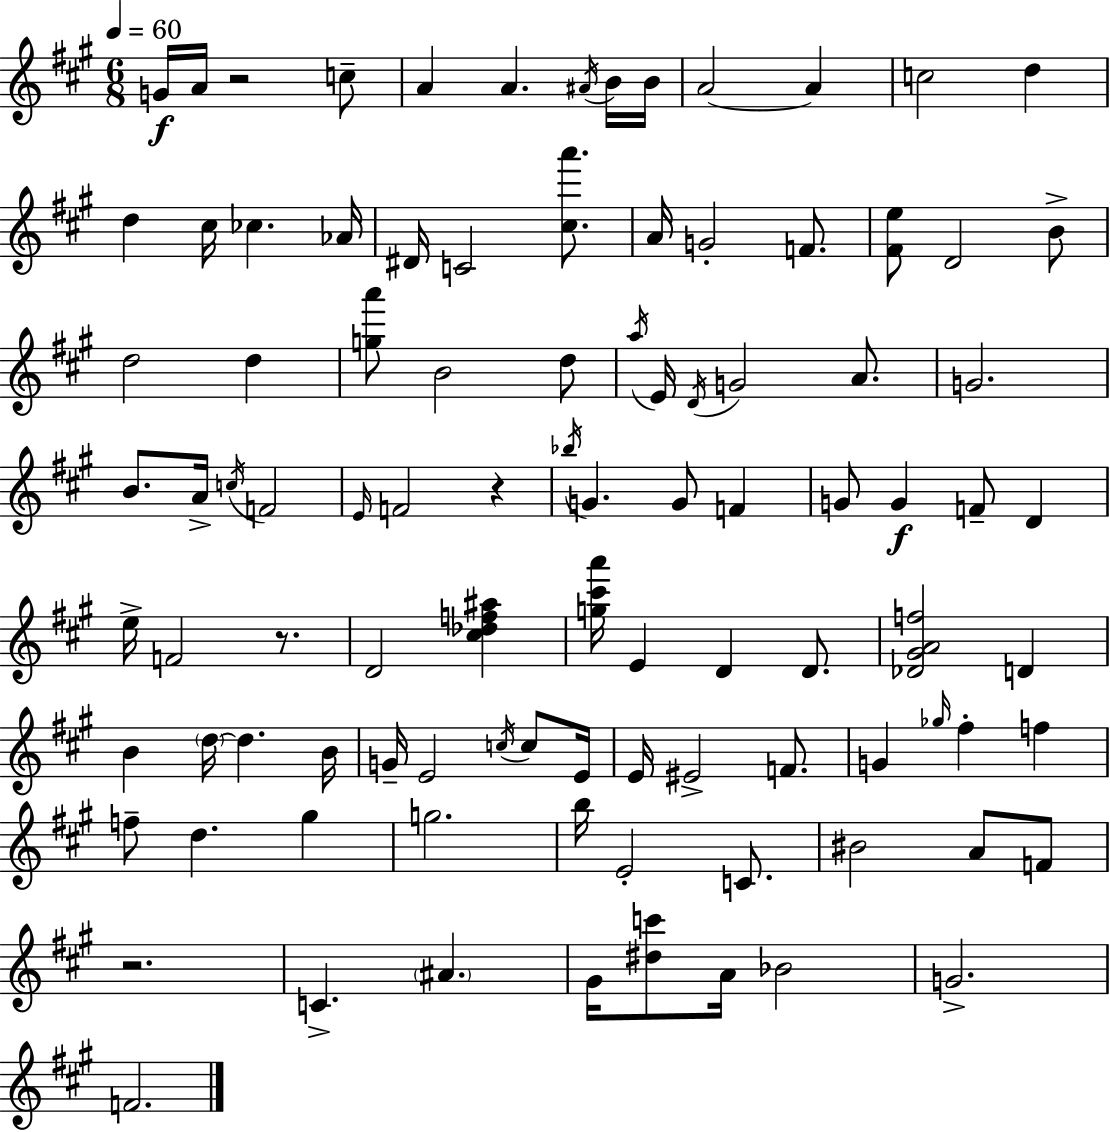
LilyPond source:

{
  \clef treble
  \numericTimeSignature
  \time 6/8
  \key a \major
  \tempo 4 = 60
  g'16\f a'16 r2 c''8-- | a'4 a'4. \acciaccatura { ais'16 } b'16 b'16 | a'2~ a'4 | c''2 d''4 | \break d''4 cis''16 ces''4. aes'16 | dis'16 c'2 <cis'' a'''>8. | a'16 g'2-. f'8. | <fis' e''>8 d'2 b'8-> | \break d''2 d''4 | <g'' a'''>8 b'2 d''8 | \acciaccatura { a''16 } e'16 \acciaccatura { d'16 } g'2 a'8. | g'2. | \break b'8. a'16-> \acciaccatura { c''16 } f'2 | \grace { e'16 } f'2 r4 | \acciaccatura { bes''16 } g'4. g'8 f'4 | g'8 g'4\f f'8-- d'4 | \break e''16-> f'2 r8. | d'2 <cis'' des'' f'' ais''>4 | <g'' cis''' a'''>16 e'4 d'4 d'8. | <des' gis' a' f''>2 d'4 | \break b'4 \parenthesize d''16~ d''4. b'16 | g'16-- e'2 \acciaccatura { c''16 } c''8 e'16 | e'16 eis'2-> f'8. | g'4 \grace { ges''16 } fis''4-. f''4 | \break f''8-- d''4. gis''4 | g''2. | b''16 e'2-. c'8. | bis'2 a'8 f'8 | \break r2. | c'4.-> \parenthesize ais'4. | gis'16 <dis'' c'''>8 a'16 bes'2 | g'2.-> | \break f'2. | \bar "|."
}